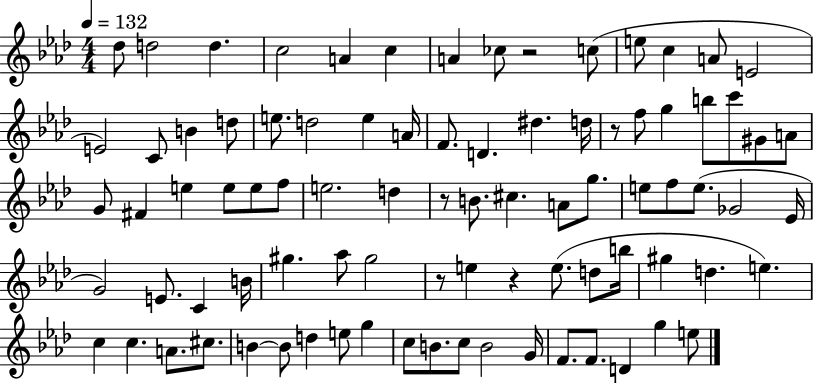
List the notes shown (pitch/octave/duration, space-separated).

Db5/e D5/h D5/q. C5/h A4/q C5/q A4/q Cb5/e R/h C5/e E5/e C5/q A4/e E4/h E4/h C4/e B4/q D5/e E5/e. D5/h E5/q A4/s F4/e. D4/q. D#5/q. D5/s R/e F5/e G5/q B5/e C6/e G#4/e A4/e G4/e F#4/q E5/q E5/e E5/e F5/e E5/h. D5/q R/e B4/e. C#5/q. A4/e G5/e. E5/e F5/e E5/e. Gb4/h Eb4/s G4/h E4/e. C4/q B4/s G#5/q. Ab5/e G#5/h R/e E5/q R/q E5/e. D5/e B5/s G#5/q D5/q. E5/q. C5/q C5/q. A4/e. C#5/e. B4/q B4/e D5/q E5/e G5/q C5/e B4/e. C5/e B4/h G4/s F4/e. F4/e. D4/q G5/q E5/e